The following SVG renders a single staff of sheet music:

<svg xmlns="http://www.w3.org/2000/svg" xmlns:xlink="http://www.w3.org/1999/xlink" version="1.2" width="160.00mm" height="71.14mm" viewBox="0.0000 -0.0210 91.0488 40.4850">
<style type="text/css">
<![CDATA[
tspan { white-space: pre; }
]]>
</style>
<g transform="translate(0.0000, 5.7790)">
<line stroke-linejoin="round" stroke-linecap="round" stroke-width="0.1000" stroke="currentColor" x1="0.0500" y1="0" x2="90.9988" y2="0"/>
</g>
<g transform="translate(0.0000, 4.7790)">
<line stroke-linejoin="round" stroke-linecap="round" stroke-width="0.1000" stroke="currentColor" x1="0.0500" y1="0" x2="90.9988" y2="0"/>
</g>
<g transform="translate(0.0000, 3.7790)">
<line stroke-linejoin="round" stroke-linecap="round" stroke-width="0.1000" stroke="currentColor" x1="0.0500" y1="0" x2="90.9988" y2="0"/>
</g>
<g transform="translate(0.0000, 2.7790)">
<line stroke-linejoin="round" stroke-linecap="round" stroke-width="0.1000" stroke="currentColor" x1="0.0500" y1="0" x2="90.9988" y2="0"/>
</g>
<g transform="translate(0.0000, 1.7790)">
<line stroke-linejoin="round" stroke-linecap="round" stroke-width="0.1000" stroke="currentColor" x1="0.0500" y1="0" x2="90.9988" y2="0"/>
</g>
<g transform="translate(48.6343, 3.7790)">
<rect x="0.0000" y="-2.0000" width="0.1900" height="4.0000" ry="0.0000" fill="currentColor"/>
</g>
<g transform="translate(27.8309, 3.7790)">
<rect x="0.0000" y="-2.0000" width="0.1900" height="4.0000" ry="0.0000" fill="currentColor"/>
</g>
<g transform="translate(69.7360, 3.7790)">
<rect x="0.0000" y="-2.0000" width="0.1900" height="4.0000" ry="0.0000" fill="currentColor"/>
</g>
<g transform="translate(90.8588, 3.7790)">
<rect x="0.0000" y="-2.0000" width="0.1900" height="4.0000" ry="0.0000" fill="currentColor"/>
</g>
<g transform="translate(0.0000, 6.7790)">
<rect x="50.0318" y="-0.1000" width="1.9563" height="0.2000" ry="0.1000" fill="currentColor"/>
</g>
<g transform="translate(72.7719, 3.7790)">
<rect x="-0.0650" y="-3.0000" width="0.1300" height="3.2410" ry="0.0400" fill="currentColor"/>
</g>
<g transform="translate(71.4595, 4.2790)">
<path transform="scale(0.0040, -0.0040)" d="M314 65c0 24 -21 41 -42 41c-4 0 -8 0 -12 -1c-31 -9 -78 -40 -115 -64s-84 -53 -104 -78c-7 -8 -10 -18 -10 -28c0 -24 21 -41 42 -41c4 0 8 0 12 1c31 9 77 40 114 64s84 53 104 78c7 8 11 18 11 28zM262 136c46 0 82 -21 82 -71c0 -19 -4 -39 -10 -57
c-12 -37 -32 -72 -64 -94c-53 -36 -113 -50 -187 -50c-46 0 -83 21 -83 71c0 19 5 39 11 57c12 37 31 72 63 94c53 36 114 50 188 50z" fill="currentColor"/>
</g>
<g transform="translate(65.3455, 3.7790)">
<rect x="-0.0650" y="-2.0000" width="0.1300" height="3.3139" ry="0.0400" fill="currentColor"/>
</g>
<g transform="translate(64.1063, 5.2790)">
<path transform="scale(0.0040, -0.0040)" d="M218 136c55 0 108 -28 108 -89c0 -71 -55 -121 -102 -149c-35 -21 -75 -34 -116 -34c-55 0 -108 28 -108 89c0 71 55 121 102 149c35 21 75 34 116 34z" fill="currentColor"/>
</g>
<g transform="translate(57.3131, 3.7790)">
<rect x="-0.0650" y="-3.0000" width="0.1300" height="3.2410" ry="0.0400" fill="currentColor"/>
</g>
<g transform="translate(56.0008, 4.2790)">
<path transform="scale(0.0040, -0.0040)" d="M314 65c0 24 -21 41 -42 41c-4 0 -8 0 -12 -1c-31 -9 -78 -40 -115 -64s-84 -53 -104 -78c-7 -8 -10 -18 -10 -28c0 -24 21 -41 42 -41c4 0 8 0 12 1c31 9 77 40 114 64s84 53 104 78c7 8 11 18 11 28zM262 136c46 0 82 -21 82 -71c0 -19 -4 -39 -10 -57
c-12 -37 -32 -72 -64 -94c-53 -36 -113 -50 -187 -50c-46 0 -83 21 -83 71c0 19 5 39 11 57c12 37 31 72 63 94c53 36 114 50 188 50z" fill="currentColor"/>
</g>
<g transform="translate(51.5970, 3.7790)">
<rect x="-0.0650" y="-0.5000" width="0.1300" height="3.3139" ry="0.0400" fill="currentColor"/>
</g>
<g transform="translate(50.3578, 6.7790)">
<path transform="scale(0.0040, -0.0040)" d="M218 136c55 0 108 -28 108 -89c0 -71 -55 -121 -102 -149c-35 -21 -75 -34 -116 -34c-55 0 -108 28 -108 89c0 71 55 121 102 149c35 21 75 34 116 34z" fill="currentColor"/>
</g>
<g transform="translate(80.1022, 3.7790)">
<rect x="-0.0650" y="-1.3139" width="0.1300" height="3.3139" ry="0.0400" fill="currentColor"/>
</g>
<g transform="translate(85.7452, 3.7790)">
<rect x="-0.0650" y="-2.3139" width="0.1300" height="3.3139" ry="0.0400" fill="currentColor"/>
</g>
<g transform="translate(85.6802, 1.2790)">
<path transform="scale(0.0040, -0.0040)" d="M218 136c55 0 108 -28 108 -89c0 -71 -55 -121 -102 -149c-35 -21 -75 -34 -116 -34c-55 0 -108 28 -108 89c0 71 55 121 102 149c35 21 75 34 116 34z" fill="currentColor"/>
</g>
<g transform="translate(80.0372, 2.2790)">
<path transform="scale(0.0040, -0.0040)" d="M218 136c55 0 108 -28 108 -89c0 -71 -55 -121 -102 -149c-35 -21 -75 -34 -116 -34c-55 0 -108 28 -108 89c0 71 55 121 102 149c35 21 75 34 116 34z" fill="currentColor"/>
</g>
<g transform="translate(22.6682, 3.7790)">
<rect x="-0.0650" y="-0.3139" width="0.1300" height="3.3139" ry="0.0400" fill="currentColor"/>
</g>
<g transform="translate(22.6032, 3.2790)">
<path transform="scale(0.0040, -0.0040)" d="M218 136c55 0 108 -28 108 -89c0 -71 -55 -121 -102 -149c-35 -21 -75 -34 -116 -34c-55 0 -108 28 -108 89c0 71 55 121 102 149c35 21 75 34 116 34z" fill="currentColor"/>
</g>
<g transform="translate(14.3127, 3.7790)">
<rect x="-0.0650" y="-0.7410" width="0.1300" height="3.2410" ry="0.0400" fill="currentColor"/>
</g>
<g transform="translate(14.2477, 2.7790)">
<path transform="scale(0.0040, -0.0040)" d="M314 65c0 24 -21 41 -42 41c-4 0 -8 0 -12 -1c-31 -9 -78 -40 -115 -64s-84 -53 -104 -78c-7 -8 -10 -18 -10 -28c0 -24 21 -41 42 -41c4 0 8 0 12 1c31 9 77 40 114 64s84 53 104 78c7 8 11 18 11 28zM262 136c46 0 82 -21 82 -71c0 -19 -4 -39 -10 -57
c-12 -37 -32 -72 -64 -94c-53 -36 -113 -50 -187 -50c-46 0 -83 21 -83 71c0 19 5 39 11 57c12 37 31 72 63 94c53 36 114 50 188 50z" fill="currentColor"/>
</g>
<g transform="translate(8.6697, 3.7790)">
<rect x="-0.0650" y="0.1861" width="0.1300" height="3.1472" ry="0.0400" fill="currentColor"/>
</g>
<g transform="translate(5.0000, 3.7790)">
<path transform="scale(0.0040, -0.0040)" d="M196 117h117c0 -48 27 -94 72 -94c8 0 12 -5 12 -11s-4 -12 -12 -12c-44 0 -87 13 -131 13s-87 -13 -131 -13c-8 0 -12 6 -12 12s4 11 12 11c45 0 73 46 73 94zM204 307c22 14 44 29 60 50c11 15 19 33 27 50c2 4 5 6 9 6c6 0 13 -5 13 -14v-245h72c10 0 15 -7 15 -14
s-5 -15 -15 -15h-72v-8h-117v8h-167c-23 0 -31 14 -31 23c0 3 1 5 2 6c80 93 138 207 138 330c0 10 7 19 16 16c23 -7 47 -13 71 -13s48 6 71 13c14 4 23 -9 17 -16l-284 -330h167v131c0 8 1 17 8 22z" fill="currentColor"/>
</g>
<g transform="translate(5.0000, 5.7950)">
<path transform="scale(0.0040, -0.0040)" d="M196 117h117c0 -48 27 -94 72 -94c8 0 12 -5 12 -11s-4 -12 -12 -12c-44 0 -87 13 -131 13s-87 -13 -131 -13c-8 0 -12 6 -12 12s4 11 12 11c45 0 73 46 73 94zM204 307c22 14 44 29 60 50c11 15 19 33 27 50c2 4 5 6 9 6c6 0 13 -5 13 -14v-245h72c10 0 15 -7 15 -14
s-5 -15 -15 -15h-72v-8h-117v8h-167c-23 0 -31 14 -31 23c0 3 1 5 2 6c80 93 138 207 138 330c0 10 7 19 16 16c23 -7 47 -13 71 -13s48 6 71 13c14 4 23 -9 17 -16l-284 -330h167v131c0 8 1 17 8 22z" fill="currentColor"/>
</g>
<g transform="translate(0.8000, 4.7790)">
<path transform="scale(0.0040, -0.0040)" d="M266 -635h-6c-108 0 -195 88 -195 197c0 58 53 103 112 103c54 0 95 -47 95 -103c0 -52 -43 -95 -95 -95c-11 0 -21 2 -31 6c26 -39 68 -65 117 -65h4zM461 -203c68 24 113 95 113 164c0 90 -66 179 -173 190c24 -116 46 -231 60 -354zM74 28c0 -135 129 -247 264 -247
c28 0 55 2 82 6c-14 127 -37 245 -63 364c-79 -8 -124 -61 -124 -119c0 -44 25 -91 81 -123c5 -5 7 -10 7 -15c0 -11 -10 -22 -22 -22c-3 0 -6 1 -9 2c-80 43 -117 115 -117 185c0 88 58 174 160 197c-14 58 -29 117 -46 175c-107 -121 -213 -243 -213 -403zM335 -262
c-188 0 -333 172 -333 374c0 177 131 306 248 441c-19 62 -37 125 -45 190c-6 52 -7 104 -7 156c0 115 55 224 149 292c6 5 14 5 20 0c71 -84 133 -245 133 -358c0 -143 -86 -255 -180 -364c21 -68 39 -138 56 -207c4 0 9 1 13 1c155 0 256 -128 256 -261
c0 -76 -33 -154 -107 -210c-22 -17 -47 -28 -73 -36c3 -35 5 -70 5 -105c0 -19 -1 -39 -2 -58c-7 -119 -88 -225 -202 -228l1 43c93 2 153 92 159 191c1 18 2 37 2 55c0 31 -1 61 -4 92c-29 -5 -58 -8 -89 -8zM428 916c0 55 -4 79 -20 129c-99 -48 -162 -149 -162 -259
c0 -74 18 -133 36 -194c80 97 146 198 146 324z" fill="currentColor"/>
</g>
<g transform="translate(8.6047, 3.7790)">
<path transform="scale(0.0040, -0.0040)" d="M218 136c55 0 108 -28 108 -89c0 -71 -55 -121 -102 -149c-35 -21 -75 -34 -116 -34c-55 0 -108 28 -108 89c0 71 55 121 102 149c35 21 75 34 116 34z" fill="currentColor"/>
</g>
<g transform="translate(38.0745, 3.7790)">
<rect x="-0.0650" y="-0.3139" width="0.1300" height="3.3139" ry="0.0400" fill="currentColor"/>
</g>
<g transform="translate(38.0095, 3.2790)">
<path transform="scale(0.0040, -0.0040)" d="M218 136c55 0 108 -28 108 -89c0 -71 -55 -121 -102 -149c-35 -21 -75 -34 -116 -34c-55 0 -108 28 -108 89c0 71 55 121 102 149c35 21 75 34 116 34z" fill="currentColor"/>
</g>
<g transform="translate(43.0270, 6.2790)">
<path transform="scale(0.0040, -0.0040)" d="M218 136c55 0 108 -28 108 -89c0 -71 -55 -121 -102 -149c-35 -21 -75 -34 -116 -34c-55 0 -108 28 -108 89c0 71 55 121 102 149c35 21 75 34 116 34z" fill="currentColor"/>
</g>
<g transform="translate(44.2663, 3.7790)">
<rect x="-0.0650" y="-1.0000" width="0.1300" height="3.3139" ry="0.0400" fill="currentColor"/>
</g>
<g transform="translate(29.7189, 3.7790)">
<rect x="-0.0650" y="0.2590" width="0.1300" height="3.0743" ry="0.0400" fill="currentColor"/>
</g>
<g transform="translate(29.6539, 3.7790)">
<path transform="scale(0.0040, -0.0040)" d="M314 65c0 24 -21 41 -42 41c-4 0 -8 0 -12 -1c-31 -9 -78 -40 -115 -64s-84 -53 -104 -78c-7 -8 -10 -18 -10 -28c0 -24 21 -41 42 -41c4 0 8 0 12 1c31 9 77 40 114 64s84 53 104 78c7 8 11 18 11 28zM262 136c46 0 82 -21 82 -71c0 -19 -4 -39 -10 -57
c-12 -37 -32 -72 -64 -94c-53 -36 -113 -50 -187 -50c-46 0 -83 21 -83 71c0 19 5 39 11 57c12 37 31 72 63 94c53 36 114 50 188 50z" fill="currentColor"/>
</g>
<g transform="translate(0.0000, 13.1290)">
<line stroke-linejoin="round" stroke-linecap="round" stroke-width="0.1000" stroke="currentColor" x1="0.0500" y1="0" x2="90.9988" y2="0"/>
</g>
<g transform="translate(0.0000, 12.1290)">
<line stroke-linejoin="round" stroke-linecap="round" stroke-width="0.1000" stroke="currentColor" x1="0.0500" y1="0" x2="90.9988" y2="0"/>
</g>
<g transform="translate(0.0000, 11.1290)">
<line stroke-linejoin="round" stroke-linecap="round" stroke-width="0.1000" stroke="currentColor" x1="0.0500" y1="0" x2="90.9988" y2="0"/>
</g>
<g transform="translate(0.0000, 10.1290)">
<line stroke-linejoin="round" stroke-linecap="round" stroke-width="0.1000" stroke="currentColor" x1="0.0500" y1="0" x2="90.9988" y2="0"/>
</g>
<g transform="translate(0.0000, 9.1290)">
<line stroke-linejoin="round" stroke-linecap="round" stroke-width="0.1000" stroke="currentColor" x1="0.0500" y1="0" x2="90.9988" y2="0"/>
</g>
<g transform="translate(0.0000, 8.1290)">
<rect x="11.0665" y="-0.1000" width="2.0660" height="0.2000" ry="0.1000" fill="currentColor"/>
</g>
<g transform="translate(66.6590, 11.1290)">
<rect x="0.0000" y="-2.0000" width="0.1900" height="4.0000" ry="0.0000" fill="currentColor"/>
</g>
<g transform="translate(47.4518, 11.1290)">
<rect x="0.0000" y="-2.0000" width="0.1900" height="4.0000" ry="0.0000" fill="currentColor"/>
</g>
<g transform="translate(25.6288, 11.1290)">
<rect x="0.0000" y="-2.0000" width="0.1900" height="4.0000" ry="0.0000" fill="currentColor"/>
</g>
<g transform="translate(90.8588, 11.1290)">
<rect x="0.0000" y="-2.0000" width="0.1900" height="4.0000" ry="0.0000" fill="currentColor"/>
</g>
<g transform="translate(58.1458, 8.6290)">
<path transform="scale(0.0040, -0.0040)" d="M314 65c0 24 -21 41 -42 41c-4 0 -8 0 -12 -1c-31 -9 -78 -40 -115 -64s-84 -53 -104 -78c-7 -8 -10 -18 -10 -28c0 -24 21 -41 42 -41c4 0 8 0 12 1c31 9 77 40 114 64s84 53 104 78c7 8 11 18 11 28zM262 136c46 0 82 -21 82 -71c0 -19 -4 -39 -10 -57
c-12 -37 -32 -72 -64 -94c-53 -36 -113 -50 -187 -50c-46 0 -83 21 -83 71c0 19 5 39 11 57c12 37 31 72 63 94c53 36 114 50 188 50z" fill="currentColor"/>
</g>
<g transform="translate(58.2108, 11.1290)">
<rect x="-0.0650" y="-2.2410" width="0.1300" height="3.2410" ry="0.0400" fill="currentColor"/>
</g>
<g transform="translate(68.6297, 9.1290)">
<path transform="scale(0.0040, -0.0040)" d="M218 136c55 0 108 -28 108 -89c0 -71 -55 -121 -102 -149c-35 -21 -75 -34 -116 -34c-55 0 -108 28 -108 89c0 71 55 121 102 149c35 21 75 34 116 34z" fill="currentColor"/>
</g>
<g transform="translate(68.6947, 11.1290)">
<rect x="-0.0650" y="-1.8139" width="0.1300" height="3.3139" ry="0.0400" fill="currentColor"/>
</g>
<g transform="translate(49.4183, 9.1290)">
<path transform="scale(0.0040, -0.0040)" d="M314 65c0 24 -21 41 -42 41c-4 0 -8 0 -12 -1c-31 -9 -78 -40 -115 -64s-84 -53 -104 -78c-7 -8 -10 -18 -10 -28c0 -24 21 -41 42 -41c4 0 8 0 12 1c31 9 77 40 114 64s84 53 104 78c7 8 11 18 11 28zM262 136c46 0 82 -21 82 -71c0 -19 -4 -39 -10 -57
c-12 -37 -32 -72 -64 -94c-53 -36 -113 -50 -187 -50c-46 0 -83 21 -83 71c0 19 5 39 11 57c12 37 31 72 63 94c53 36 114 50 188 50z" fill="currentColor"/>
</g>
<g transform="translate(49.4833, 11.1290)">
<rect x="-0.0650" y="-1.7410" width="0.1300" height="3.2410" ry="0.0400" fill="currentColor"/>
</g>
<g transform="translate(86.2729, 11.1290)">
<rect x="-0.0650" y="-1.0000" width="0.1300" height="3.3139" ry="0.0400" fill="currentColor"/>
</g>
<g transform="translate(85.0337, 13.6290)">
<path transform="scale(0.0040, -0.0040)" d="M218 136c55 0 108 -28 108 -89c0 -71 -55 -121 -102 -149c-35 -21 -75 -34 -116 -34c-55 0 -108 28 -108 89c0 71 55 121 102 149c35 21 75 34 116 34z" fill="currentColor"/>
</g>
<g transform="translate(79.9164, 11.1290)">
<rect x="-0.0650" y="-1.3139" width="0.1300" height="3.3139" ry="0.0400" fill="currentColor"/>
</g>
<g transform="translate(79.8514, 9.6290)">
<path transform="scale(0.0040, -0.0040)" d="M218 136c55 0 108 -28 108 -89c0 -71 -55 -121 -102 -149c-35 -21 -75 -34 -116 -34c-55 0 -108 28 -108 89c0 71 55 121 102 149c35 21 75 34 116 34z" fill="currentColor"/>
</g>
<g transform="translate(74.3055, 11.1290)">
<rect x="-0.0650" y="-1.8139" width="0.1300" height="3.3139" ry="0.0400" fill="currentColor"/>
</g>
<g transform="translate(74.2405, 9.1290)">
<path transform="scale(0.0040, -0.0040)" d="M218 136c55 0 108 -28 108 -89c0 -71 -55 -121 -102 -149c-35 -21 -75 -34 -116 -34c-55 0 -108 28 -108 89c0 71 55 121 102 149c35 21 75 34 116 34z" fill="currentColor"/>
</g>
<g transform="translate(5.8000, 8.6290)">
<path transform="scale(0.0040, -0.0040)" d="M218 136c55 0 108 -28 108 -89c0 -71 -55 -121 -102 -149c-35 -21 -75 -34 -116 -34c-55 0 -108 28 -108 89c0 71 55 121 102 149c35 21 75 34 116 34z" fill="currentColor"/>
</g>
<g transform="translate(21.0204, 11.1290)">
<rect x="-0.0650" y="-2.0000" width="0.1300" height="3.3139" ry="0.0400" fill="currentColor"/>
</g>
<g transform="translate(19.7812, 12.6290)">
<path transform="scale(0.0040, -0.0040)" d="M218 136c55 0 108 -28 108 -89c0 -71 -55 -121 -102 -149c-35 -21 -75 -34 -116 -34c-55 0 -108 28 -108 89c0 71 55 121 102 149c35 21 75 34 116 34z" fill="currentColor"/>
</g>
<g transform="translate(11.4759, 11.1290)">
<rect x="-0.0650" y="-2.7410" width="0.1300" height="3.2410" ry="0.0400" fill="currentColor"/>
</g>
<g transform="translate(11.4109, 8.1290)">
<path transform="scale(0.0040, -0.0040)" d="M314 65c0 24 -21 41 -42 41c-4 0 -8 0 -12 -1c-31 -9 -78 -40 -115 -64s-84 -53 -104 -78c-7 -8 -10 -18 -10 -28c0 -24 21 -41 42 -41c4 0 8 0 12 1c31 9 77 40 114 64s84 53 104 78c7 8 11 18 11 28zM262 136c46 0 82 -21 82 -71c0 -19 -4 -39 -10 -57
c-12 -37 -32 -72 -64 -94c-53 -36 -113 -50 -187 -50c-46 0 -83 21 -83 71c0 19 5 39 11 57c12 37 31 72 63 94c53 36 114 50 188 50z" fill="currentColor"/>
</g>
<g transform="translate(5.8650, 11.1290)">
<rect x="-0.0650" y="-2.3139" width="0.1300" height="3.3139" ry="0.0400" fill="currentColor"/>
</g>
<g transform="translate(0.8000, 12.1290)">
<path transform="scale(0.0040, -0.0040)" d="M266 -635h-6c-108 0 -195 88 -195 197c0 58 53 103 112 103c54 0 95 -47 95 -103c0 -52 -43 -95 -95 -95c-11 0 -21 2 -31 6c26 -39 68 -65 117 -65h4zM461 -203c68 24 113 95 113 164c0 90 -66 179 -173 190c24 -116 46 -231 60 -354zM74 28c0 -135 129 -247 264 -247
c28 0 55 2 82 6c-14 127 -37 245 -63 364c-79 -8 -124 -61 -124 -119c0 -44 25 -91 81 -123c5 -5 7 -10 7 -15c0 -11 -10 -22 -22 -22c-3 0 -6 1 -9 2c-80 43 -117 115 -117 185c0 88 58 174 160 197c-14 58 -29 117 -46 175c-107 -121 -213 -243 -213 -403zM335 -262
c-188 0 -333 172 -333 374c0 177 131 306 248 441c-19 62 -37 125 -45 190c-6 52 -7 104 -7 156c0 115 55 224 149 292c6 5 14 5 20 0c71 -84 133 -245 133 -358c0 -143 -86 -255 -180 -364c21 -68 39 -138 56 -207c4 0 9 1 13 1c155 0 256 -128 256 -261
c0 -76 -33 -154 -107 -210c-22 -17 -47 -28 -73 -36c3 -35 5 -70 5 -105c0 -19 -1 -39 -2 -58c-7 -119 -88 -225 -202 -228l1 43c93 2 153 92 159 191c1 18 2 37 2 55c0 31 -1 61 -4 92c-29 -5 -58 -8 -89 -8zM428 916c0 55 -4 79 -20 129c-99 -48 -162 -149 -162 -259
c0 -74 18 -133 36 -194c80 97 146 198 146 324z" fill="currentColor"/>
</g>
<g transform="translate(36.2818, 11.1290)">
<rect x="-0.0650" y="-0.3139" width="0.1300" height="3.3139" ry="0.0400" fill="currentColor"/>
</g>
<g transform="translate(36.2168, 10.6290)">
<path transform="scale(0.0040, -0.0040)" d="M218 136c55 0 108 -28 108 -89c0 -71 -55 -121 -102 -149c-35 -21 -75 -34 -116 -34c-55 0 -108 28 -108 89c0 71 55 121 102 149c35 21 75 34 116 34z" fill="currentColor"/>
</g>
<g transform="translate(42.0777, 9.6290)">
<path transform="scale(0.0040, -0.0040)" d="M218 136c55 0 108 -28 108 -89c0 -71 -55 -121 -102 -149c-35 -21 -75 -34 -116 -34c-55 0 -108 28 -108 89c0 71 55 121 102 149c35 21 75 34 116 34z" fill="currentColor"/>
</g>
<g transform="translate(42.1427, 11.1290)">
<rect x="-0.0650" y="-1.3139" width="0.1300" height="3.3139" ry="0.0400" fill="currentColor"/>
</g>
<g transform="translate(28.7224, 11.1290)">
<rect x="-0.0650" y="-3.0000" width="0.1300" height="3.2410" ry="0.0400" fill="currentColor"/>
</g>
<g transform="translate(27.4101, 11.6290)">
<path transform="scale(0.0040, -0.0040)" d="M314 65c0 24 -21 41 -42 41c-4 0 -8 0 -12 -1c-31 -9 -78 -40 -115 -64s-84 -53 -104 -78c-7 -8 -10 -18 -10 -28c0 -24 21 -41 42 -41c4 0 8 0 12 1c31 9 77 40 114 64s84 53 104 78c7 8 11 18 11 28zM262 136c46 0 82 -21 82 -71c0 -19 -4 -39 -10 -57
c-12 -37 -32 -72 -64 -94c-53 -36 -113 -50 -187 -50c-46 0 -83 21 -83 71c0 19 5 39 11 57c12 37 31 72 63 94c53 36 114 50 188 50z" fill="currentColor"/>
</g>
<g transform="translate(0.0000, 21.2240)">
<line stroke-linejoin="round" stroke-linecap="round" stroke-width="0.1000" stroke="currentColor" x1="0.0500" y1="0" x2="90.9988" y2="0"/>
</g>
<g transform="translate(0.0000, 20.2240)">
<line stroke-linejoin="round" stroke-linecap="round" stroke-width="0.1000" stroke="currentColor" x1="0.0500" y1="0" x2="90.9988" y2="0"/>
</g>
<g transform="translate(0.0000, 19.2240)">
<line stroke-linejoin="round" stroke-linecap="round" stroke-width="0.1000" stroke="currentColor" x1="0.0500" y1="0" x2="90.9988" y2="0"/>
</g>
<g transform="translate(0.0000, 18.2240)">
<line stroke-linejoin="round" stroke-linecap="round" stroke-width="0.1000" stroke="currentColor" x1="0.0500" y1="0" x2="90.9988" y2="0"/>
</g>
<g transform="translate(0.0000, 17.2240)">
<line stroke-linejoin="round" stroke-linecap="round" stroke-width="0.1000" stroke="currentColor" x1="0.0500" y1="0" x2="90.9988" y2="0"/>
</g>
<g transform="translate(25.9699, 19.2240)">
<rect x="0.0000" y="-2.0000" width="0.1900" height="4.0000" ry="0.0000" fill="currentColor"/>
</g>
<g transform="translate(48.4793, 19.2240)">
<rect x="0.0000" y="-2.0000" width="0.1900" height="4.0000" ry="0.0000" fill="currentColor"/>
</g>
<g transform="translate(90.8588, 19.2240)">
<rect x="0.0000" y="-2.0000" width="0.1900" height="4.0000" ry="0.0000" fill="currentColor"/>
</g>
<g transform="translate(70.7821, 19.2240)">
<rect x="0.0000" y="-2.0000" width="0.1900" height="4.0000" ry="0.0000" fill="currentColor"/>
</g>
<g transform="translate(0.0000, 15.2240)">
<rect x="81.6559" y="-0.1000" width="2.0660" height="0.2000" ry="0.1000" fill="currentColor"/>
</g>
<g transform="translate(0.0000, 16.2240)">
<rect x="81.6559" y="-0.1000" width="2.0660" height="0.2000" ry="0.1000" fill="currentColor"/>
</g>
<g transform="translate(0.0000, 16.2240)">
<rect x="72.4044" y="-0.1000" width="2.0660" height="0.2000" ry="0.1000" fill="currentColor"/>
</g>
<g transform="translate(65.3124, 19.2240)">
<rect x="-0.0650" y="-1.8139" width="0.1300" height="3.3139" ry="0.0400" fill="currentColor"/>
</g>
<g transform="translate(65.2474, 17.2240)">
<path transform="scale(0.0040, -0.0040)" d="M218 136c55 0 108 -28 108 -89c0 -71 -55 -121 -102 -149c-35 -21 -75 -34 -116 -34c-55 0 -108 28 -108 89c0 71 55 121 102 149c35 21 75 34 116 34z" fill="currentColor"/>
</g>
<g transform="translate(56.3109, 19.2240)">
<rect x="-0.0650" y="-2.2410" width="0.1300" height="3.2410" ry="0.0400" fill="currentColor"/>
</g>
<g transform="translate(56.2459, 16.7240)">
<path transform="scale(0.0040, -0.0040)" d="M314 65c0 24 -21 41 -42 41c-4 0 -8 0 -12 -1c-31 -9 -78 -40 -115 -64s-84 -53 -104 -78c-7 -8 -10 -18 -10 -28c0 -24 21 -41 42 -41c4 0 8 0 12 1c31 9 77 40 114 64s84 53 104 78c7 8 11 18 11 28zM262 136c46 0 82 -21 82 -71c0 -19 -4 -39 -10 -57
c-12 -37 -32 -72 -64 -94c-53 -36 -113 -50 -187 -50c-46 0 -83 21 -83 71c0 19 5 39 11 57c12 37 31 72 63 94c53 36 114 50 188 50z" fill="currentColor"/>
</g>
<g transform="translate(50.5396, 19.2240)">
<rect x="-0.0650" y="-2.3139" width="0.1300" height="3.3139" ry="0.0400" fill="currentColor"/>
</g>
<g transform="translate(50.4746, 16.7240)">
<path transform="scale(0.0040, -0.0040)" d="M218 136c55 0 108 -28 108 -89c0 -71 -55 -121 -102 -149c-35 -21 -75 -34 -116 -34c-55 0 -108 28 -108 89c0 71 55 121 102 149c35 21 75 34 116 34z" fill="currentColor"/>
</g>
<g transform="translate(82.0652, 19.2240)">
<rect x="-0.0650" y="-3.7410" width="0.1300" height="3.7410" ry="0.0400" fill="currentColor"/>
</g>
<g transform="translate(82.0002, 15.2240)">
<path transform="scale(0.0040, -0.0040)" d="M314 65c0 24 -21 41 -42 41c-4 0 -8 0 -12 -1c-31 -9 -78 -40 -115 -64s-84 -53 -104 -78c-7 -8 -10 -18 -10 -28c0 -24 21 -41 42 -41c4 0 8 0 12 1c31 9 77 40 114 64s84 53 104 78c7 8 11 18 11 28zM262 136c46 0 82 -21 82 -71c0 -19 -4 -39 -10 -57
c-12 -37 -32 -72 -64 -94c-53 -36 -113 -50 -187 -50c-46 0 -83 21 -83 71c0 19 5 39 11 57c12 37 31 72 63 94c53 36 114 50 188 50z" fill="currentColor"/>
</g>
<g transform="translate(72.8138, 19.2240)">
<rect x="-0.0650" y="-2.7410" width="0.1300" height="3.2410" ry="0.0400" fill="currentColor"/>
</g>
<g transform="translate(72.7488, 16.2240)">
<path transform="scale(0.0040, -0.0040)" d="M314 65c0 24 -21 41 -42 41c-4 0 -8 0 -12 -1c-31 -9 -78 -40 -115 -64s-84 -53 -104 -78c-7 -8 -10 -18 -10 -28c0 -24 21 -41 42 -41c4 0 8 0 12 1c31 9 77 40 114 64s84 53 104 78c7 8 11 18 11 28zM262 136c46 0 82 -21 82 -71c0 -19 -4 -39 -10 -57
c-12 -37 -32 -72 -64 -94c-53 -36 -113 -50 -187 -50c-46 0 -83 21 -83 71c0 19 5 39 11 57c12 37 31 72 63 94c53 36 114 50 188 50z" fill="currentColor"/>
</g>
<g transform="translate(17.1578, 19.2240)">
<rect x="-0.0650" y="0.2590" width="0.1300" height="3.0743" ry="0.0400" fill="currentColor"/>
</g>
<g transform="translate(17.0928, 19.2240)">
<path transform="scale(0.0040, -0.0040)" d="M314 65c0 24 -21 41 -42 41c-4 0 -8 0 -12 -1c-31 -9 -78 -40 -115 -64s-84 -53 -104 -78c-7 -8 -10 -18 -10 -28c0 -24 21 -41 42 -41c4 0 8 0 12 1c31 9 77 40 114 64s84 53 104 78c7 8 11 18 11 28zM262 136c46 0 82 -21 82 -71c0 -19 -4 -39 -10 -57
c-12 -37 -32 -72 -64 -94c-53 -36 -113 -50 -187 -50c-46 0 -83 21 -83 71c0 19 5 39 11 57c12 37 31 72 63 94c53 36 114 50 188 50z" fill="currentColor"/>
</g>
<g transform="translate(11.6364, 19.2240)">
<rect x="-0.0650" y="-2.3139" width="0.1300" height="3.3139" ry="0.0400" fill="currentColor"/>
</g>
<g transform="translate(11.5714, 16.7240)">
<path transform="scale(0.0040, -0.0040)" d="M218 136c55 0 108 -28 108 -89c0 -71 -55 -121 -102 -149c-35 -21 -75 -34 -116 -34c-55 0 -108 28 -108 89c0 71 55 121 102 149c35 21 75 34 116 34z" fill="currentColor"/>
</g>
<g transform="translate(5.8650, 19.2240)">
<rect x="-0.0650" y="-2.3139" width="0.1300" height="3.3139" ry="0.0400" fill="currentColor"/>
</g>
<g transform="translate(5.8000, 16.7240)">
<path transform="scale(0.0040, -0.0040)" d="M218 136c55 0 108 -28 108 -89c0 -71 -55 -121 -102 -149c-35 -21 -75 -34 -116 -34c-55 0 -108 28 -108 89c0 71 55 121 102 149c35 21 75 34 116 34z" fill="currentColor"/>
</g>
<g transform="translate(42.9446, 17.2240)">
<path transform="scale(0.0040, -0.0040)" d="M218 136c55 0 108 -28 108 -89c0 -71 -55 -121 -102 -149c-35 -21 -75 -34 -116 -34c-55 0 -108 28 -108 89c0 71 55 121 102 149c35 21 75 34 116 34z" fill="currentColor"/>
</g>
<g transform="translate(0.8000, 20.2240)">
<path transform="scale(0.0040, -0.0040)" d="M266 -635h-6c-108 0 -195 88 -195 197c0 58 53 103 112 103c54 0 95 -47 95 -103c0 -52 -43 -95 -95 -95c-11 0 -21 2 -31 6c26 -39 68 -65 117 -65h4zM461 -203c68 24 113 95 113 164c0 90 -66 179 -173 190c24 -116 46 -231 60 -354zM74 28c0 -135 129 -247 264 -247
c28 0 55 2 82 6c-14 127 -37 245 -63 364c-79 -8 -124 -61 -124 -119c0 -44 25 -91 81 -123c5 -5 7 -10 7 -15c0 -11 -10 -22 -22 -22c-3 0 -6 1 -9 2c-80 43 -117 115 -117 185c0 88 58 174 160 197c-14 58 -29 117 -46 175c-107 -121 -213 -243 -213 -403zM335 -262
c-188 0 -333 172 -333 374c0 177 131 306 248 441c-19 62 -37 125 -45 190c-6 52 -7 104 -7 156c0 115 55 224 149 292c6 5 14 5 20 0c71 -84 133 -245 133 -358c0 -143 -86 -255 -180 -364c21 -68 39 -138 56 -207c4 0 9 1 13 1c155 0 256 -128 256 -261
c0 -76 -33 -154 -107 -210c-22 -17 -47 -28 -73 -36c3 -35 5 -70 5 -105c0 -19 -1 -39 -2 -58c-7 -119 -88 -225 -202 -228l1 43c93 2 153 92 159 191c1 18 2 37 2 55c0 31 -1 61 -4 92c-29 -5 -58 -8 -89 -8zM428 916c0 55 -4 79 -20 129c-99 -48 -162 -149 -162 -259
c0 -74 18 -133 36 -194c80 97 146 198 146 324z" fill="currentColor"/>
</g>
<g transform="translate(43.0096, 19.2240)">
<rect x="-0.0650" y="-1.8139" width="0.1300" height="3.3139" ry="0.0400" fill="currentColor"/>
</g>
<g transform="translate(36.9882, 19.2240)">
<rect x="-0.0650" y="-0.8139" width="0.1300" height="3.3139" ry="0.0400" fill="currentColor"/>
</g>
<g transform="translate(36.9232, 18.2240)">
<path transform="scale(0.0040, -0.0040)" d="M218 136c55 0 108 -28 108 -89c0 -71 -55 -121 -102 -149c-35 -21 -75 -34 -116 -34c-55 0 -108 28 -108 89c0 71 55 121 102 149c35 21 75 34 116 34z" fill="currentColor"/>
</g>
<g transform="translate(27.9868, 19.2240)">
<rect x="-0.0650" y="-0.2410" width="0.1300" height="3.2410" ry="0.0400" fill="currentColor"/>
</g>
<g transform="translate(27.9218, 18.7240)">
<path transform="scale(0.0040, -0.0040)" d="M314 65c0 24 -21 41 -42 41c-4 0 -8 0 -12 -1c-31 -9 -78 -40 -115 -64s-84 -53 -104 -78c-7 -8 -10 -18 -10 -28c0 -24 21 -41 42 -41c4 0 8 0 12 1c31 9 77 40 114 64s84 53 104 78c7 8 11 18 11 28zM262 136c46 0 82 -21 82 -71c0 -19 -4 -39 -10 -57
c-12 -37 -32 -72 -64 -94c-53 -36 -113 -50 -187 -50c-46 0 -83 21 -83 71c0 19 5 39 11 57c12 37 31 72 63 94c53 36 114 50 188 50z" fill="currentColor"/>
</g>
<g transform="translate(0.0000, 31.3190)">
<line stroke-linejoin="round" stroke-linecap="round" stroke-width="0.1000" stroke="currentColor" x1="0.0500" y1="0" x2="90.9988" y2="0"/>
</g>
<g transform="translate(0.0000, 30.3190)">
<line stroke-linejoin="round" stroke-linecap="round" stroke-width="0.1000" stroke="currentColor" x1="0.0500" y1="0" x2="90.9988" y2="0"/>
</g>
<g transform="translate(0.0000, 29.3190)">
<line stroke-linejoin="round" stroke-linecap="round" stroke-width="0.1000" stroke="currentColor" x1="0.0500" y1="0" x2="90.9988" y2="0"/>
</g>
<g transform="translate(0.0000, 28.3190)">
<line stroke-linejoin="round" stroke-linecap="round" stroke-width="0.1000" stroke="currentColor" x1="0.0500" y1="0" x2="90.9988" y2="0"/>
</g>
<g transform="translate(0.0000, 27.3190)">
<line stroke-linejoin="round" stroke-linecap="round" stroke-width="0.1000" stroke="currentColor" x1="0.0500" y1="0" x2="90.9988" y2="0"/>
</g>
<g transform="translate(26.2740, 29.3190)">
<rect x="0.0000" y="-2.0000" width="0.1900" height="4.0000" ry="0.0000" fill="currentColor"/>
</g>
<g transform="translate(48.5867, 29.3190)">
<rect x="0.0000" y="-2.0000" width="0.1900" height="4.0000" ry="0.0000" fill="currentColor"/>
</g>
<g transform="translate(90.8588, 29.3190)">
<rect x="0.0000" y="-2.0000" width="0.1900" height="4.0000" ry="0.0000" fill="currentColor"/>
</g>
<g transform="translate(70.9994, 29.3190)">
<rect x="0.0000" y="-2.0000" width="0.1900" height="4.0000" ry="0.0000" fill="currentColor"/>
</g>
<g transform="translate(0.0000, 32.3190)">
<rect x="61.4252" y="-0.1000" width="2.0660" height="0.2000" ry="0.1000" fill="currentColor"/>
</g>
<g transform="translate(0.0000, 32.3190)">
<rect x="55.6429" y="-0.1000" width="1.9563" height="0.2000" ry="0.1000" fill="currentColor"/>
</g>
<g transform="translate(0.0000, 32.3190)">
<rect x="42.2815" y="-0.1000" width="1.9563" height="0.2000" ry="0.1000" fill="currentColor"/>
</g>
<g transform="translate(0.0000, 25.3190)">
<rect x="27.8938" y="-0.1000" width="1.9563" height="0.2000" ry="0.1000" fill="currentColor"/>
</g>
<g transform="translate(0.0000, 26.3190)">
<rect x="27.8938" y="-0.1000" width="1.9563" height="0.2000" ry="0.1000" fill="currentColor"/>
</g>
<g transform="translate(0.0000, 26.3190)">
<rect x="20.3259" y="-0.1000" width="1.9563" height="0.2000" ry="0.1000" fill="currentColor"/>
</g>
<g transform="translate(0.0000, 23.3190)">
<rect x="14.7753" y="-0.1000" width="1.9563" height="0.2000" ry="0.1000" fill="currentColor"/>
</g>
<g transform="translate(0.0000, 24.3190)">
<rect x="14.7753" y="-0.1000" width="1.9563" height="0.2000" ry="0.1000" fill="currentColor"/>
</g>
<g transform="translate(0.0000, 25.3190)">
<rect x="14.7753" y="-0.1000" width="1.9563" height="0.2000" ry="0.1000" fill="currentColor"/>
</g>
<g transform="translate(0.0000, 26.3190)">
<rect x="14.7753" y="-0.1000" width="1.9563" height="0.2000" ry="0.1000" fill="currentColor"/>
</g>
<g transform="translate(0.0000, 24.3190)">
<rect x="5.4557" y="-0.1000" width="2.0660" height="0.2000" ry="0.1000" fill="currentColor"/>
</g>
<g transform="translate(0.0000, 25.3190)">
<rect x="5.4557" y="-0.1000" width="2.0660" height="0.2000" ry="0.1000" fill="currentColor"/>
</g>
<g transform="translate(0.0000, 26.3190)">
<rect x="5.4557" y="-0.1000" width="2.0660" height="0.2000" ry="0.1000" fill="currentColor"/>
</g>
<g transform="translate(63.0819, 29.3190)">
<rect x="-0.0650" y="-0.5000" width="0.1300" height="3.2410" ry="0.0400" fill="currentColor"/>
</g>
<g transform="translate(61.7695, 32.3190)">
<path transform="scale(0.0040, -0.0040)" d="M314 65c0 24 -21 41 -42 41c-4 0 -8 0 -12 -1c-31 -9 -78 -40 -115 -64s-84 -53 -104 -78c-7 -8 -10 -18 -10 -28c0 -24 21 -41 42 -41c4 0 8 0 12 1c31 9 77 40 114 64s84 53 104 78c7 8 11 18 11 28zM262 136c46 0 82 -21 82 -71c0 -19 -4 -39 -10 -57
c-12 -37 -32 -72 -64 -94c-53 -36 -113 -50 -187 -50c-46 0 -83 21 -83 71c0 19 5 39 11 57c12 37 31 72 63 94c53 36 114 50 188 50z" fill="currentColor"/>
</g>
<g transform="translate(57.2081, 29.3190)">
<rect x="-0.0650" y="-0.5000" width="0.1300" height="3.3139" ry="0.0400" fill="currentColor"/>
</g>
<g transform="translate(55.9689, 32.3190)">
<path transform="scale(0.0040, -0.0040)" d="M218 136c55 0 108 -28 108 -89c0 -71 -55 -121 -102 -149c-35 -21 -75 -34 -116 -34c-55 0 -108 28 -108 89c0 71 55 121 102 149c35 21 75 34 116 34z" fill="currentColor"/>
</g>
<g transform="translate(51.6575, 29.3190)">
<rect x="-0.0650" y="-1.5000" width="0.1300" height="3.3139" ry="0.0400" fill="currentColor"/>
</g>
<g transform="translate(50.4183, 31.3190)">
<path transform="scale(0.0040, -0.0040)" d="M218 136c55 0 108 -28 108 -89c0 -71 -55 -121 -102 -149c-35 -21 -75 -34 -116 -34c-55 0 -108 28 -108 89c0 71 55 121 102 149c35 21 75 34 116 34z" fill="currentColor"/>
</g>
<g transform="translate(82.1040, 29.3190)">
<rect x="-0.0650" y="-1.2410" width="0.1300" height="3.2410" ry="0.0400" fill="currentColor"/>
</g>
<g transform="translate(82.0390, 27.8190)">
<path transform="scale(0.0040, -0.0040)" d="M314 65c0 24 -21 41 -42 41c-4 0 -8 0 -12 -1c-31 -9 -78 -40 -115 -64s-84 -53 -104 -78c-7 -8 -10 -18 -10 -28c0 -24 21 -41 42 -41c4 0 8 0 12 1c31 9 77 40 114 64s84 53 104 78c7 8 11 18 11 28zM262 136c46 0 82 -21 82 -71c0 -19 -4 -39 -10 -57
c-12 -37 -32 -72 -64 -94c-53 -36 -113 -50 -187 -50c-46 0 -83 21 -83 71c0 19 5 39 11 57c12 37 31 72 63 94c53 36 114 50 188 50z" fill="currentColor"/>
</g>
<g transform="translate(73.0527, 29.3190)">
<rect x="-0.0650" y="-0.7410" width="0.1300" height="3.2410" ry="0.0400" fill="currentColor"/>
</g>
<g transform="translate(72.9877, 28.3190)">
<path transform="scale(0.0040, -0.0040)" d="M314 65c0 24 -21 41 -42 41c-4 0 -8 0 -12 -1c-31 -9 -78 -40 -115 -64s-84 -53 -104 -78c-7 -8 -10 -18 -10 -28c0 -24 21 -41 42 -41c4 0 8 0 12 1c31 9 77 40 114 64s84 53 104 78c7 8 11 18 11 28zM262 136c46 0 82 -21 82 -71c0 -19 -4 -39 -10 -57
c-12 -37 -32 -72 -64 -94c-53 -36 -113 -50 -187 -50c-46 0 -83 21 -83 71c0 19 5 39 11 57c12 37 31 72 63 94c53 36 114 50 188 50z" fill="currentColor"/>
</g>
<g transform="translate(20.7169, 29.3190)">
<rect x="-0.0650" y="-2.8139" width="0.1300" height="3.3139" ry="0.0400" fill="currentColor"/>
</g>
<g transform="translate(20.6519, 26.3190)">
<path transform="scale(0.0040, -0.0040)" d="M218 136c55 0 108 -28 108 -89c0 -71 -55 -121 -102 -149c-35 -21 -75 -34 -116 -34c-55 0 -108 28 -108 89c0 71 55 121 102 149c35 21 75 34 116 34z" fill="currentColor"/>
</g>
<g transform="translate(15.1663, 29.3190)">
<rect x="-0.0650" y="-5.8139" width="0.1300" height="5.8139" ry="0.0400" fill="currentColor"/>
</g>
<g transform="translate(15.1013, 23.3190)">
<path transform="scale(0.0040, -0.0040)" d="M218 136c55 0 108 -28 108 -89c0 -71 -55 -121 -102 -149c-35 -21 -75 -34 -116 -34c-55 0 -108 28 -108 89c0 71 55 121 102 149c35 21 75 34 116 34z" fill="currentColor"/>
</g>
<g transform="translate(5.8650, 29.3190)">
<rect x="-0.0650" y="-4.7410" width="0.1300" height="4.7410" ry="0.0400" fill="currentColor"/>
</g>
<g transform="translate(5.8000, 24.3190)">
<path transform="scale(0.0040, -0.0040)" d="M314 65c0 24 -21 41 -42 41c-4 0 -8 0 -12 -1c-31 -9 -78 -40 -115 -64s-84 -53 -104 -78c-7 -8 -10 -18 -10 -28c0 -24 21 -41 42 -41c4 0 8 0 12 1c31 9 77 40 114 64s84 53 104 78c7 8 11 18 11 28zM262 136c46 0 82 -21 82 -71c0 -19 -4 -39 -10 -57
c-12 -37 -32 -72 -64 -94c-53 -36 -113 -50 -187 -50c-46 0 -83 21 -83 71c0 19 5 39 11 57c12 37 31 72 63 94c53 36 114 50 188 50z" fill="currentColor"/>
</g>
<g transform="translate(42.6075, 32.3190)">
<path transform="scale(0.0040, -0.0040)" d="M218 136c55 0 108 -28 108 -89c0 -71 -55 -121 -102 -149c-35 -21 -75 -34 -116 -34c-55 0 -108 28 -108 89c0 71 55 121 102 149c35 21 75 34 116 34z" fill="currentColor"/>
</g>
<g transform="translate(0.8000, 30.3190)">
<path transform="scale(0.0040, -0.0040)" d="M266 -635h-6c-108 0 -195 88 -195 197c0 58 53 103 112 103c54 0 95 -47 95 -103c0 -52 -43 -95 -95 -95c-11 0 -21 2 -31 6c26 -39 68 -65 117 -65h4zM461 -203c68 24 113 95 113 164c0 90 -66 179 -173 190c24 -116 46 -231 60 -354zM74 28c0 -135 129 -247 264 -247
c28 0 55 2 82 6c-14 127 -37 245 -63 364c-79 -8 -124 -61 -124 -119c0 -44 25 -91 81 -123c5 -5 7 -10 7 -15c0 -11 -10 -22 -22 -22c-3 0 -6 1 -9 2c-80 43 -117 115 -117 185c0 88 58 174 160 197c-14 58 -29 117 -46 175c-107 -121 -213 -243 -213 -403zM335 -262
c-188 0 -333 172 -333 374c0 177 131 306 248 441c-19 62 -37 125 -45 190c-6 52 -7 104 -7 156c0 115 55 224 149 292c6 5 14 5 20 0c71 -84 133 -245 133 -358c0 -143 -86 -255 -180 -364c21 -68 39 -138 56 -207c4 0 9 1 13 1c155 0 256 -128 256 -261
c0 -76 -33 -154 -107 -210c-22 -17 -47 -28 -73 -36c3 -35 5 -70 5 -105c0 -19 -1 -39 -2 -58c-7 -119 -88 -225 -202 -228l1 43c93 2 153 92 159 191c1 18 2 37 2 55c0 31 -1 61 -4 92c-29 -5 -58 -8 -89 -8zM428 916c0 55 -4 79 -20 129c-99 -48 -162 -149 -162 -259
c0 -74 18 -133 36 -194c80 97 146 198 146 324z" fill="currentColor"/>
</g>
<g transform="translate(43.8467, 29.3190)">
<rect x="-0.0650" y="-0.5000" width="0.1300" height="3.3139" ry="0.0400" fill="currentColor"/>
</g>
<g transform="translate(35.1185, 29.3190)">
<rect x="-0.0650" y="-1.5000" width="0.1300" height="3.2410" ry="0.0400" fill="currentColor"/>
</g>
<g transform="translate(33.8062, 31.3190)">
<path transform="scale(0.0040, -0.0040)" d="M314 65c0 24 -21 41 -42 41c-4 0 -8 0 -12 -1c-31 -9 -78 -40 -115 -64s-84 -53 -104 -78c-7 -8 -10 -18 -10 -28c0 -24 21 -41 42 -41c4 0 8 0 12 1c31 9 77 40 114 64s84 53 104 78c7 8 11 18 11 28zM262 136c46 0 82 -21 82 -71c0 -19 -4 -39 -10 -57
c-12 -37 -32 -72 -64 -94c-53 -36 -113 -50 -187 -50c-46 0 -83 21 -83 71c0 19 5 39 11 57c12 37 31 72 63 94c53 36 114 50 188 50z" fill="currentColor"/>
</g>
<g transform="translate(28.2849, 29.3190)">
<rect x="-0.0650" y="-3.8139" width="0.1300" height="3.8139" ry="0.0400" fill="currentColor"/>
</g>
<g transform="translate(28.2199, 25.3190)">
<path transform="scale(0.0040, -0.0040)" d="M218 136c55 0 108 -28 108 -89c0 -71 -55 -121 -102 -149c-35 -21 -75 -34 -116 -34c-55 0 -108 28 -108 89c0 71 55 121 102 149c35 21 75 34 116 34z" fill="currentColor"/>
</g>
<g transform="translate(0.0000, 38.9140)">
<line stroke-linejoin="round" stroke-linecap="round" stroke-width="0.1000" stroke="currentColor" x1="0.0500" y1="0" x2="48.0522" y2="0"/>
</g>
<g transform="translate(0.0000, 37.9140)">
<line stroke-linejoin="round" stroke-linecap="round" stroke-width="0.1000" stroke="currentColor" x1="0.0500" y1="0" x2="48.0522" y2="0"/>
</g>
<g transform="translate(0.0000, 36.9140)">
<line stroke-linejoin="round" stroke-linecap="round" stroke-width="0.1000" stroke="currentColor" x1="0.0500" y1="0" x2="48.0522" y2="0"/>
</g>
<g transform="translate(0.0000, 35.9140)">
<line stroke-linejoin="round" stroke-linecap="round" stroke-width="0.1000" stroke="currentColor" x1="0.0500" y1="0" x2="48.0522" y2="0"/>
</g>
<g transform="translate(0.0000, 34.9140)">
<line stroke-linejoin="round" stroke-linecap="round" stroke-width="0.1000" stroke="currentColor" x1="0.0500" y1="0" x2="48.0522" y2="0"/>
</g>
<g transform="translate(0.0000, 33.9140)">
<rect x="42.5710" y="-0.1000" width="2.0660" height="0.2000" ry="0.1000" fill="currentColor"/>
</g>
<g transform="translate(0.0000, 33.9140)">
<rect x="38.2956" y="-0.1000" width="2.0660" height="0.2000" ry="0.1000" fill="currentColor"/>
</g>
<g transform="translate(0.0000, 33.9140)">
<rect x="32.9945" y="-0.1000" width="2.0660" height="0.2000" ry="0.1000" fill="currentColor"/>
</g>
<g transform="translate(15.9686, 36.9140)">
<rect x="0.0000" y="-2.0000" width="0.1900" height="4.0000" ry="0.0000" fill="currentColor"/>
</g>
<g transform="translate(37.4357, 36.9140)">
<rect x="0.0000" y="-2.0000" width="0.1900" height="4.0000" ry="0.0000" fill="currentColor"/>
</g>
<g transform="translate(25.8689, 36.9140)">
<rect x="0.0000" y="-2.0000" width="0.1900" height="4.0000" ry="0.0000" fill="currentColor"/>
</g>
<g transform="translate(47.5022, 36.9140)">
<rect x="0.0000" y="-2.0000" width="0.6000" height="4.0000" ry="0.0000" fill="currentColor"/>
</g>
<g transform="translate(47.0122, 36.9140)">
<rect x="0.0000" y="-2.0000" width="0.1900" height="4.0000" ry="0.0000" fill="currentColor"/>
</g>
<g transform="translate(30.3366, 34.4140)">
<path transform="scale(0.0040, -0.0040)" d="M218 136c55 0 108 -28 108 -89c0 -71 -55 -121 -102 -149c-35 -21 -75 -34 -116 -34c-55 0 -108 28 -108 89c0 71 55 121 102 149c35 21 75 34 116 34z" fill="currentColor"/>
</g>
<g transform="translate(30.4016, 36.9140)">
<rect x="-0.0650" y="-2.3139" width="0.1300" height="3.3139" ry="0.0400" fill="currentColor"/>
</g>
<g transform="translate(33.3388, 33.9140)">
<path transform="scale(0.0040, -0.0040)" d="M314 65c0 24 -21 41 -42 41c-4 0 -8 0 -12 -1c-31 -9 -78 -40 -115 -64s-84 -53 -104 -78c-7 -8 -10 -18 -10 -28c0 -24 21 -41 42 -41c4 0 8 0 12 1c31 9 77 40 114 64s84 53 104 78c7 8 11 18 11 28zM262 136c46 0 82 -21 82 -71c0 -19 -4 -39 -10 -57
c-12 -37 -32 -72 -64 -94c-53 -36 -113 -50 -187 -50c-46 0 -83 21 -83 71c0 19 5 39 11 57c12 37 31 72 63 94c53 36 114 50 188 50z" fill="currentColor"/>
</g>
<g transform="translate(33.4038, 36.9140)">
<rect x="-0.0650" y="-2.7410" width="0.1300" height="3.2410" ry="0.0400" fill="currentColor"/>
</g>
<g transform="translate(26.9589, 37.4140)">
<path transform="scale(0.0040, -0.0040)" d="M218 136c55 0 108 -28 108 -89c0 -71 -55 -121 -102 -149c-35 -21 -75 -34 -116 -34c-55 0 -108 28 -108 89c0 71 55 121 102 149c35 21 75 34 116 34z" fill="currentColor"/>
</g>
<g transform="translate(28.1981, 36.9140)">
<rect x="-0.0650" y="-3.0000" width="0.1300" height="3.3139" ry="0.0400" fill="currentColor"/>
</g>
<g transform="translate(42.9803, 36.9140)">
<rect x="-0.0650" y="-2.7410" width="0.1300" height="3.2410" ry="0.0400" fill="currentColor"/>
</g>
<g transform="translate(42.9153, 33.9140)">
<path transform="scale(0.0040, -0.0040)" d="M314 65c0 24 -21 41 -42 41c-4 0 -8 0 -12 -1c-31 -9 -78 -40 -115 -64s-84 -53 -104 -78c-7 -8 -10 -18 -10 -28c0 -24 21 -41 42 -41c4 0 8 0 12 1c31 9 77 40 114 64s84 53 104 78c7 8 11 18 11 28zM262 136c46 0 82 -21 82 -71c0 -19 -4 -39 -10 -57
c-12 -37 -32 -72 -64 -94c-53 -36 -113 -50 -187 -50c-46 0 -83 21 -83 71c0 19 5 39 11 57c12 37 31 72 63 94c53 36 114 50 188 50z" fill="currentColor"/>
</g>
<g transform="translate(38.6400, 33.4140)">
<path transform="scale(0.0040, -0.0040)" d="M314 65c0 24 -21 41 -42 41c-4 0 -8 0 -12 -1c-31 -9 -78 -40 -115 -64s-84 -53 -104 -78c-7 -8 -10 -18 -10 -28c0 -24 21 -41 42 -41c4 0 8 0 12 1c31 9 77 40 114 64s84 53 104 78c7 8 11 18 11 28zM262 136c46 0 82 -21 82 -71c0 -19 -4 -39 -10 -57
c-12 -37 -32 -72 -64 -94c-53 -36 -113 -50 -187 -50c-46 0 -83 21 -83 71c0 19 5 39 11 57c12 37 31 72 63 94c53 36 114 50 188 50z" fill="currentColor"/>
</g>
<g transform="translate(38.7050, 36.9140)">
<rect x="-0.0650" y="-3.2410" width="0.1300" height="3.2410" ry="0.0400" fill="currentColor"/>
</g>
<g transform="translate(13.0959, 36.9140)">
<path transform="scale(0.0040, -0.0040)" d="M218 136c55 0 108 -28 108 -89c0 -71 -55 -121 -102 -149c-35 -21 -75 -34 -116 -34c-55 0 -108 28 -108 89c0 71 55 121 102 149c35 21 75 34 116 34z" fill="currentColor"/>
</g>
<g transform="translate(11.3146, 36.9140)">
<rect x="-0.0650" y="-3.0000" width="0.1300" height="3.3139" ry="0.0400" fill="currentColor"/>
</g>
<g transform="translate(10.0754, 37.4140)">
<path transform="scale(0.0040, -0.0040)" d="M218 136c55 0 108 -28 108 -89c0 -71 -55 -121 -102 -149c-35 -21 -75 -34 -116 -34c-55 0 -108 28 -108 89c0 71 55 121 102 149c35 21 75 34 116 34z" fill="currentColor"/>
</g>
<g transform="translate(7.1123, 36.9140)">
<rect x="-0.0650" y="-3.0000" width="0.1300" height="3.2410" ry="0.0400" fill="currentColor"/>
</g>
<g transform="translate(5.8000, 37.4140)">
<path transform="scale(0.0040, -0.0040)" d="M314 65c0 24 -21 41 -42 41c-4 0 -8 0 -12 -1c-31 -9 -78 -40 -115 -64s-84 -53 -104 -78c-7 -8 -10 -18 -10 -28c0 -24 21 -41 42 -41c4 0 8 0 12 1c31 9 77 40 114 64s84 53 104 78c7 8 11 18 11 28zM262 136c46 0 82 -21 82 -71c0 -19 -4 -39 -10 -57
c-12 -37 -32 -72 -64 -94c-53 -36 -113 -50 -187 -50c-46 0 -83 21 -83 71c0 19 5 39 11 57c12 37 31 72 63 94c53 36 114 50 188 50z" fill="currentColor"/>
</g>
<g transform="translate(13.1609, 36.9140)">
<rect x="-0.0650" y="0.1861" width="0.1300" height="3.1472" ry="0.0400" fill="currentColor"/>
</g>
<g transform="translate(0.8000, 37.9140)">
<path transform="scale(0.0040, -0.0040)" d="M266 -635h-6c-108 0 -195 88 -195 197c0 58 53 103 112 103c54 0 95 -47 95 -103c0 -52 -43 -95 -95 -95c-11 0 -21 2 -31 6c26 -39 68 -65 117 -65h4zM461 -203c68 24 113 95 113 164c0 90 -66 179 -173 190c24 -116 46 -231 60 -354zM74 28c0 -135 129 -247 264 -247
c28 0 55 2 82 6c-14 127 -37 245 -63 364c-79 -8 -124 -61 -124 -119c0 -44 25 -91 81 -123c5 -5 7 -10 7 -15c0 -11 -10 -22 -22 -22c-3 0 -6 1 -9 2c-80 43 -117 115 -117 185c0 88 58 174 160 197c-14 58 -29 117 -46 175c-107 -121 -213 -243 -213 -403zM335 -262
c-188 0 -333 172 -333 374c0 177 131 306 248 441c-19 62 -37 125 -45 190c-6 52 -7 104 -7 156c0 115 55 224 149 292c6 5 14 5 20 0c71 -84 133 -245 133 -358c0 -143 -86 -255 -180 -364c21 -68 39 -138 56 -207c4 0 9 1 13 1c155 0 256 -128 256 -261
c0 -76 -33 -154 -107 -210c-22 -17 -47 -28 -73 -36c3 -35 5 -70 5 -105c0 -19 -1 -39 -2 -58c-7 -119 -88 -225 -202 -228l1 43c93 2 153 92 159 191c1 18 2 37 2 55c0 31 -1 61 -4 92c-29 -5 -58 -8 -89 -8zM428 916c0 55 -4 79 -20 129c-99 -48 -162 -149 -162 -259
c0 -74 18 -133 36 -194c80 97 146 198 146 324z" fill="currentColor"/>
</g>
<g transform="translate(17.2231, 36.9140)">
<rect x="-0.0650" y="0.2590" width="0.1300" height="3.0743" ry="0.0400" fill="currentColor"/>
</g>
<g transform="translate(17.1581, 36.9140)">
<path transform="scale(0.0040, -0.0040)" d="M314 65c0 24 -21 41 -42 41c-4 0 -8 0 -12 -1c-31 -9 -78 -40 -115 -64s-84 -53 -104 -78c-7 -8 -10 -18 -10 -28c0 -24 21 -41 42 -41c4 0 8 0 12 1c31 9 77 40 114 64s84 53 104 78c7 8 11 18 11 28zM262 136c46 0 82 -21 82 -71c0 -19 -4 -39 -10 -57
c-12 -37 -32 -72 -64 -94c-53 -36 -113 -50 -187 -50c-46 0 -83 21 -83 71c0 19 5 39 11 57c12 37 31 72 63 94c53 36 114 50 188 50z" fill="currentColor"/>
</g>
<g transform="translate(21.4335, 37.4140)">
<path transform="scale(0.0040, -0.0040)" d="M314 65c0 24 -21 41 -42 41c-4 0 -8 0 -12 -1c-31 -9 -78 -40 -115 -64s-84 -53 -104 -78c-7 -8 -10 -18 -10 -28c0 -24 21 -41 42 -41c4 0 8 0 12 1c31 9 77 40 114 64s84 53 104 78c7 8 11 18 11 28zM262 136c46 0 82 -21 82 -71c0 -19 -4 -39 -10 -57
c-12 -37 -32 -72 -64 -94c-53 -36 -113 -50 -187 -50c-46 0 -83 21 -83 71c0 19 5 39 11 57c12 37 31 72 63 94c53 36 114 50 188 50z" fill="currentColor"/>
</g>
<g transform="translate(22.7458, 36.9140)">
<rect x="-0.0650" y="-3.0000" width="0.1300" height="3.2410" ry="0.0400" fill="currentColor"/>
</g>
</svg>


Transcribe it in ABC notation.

X:1
T:
M:4/4
L:1/8
K:C
B2 d4 c2 | B4 c2 D2 | C2 A4 F2 | A4 e2 g2 |
g2 a4 F2 | A4 c2 e2 | f4 g4 | f2 f2 e2 D2 |
g2 g2 B4 | c4 d2 f2 | g2 g4 f2 | a4 c'4 |
e'4 g'2 a2 | c'2 E4 C2 | E2 C2 C4 | d4 e4 |
A4 A2 B2 | B4 A4 | A2 g2 a4 | b4 a4 |]